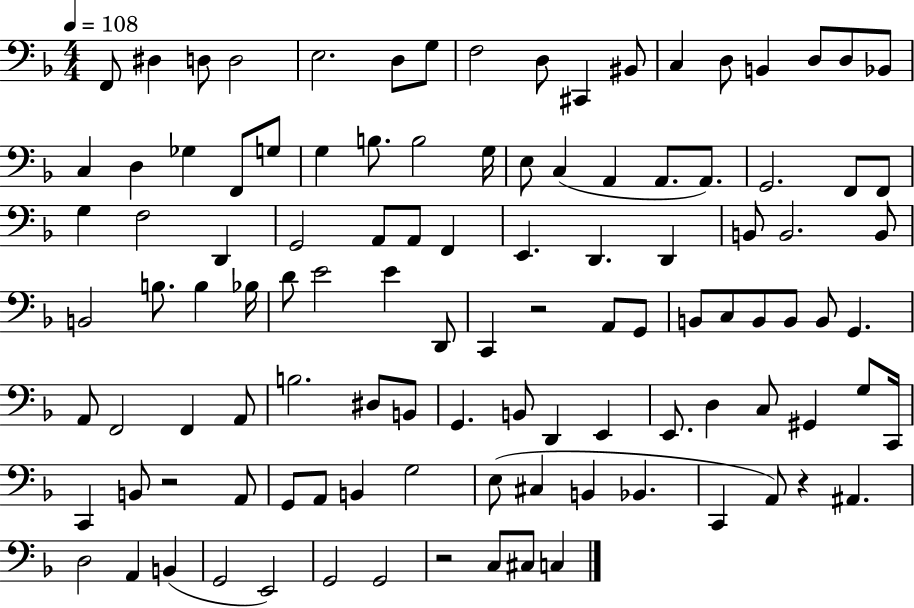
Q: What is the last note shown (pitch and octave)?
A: C3